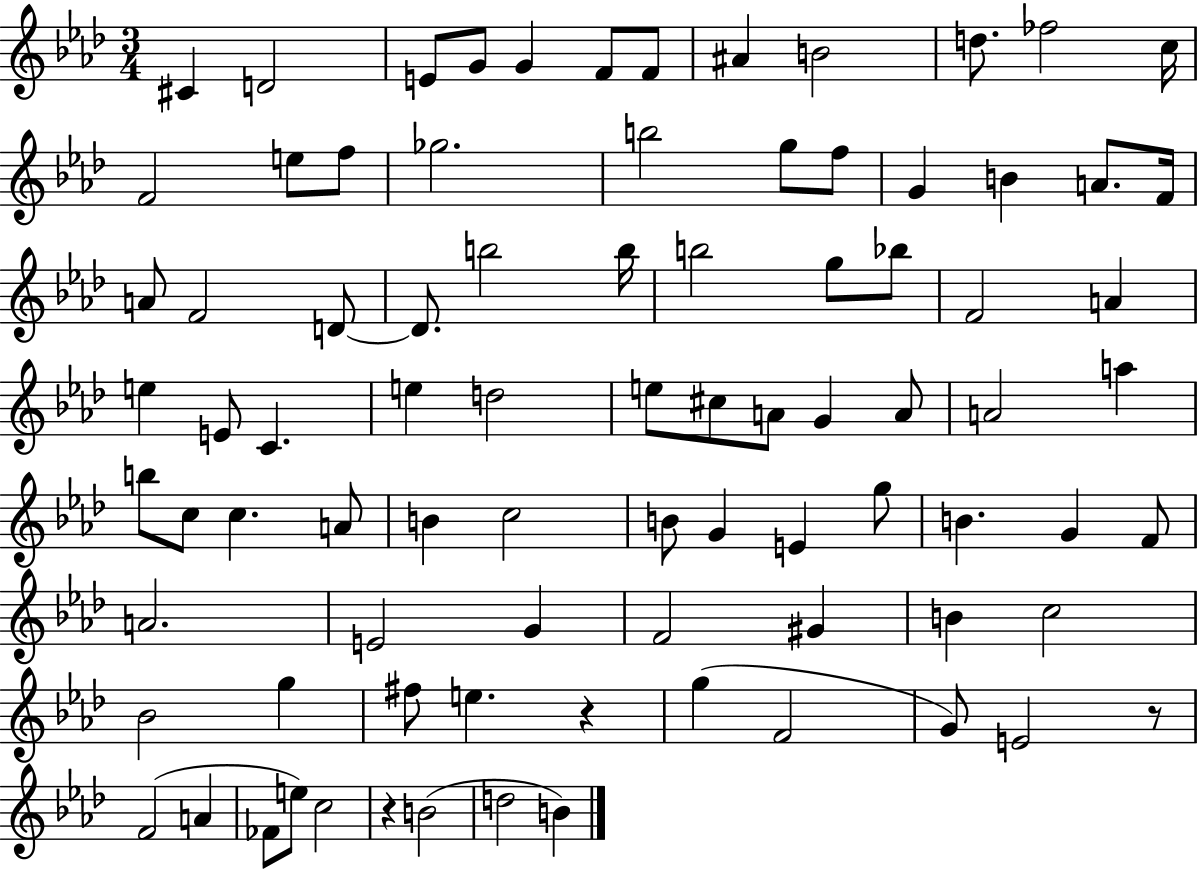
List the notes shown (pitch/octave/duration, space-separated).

C#4/q D4/h E4/e G4/e G4/q F4/e F4/e A#4/q B4/h D5/e. Fb5/h C5/s F4/h E5/e F5/e Gb5/h. B5/h G5/e F5/e G4/q B4/q A4/e. F4/s A4/e F4/h D4/e D4/e. B5/h B5/s B5/h G5/e Bb5/e F4/h A4/q E5/q E4/e C4/q. E5/q D5/h E5/e C#5/e A4/e G4/q A4/e A4/h A5/q B5/e C5/e C5/q. A4/e B4/q C5/h B4/e G4/q E4/q G5/e B4/q. G4/q F4/e A4/h. E4/h G4/q F4/h G#4/q B4/q C5/h Bb4/h G5/q F#5/e E5/q. R/q G5/q F4/h G4/e E4/h R/e F4/h A4/q Fb4/e E5/e C5/h R/q B4/h D5/h B4/q